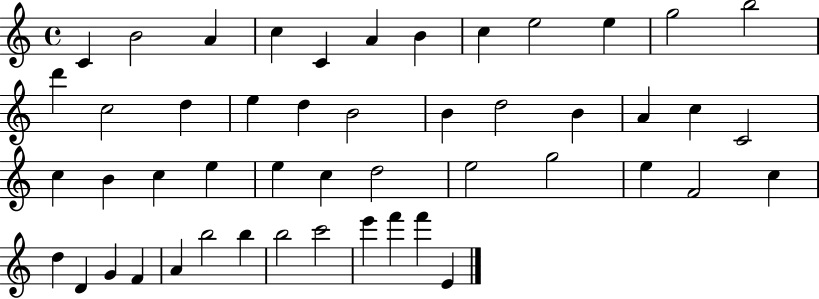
X:1
T:
M:C
L:1/8
K:C
C2 B4 A2 | c2 C2 A2 B2 | c2 e4 e2 | g4 b4 |
d'2 c4 d2 | e2 d2 B4 | B2 d4 B2 | A2 c2 C4 |
c2 B2 c2 e2 | e2 c2 d4 | e4 g4 | e2 F4 c2 |
d2 D2 G2 F2 | A2 b4 b2 | b4 c'4 | e'2 f'2 f'2 E2 |]